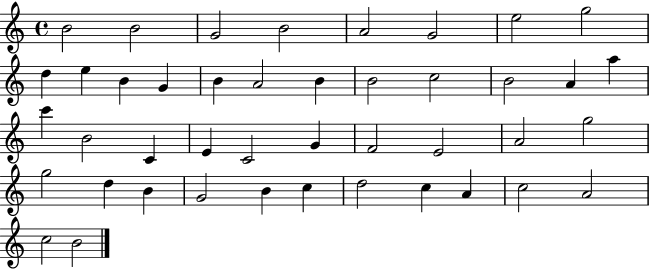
B4/h B4/h G4/h B4/h A4/h G4/h E5/h G5/h D5/q E5/q B4/q G4/q B4/q A4/h B4/q B4/h C5/h B4/h A4/q A5/q C6/q B4/h C4/q E4/q C4/h G4/q F4/h E4/h A4/h G5/h G5/h D5/q B4/q G4/h B4/q C5/q D5/h C5/q A4/q C5/h A4/h C5/h B4/h